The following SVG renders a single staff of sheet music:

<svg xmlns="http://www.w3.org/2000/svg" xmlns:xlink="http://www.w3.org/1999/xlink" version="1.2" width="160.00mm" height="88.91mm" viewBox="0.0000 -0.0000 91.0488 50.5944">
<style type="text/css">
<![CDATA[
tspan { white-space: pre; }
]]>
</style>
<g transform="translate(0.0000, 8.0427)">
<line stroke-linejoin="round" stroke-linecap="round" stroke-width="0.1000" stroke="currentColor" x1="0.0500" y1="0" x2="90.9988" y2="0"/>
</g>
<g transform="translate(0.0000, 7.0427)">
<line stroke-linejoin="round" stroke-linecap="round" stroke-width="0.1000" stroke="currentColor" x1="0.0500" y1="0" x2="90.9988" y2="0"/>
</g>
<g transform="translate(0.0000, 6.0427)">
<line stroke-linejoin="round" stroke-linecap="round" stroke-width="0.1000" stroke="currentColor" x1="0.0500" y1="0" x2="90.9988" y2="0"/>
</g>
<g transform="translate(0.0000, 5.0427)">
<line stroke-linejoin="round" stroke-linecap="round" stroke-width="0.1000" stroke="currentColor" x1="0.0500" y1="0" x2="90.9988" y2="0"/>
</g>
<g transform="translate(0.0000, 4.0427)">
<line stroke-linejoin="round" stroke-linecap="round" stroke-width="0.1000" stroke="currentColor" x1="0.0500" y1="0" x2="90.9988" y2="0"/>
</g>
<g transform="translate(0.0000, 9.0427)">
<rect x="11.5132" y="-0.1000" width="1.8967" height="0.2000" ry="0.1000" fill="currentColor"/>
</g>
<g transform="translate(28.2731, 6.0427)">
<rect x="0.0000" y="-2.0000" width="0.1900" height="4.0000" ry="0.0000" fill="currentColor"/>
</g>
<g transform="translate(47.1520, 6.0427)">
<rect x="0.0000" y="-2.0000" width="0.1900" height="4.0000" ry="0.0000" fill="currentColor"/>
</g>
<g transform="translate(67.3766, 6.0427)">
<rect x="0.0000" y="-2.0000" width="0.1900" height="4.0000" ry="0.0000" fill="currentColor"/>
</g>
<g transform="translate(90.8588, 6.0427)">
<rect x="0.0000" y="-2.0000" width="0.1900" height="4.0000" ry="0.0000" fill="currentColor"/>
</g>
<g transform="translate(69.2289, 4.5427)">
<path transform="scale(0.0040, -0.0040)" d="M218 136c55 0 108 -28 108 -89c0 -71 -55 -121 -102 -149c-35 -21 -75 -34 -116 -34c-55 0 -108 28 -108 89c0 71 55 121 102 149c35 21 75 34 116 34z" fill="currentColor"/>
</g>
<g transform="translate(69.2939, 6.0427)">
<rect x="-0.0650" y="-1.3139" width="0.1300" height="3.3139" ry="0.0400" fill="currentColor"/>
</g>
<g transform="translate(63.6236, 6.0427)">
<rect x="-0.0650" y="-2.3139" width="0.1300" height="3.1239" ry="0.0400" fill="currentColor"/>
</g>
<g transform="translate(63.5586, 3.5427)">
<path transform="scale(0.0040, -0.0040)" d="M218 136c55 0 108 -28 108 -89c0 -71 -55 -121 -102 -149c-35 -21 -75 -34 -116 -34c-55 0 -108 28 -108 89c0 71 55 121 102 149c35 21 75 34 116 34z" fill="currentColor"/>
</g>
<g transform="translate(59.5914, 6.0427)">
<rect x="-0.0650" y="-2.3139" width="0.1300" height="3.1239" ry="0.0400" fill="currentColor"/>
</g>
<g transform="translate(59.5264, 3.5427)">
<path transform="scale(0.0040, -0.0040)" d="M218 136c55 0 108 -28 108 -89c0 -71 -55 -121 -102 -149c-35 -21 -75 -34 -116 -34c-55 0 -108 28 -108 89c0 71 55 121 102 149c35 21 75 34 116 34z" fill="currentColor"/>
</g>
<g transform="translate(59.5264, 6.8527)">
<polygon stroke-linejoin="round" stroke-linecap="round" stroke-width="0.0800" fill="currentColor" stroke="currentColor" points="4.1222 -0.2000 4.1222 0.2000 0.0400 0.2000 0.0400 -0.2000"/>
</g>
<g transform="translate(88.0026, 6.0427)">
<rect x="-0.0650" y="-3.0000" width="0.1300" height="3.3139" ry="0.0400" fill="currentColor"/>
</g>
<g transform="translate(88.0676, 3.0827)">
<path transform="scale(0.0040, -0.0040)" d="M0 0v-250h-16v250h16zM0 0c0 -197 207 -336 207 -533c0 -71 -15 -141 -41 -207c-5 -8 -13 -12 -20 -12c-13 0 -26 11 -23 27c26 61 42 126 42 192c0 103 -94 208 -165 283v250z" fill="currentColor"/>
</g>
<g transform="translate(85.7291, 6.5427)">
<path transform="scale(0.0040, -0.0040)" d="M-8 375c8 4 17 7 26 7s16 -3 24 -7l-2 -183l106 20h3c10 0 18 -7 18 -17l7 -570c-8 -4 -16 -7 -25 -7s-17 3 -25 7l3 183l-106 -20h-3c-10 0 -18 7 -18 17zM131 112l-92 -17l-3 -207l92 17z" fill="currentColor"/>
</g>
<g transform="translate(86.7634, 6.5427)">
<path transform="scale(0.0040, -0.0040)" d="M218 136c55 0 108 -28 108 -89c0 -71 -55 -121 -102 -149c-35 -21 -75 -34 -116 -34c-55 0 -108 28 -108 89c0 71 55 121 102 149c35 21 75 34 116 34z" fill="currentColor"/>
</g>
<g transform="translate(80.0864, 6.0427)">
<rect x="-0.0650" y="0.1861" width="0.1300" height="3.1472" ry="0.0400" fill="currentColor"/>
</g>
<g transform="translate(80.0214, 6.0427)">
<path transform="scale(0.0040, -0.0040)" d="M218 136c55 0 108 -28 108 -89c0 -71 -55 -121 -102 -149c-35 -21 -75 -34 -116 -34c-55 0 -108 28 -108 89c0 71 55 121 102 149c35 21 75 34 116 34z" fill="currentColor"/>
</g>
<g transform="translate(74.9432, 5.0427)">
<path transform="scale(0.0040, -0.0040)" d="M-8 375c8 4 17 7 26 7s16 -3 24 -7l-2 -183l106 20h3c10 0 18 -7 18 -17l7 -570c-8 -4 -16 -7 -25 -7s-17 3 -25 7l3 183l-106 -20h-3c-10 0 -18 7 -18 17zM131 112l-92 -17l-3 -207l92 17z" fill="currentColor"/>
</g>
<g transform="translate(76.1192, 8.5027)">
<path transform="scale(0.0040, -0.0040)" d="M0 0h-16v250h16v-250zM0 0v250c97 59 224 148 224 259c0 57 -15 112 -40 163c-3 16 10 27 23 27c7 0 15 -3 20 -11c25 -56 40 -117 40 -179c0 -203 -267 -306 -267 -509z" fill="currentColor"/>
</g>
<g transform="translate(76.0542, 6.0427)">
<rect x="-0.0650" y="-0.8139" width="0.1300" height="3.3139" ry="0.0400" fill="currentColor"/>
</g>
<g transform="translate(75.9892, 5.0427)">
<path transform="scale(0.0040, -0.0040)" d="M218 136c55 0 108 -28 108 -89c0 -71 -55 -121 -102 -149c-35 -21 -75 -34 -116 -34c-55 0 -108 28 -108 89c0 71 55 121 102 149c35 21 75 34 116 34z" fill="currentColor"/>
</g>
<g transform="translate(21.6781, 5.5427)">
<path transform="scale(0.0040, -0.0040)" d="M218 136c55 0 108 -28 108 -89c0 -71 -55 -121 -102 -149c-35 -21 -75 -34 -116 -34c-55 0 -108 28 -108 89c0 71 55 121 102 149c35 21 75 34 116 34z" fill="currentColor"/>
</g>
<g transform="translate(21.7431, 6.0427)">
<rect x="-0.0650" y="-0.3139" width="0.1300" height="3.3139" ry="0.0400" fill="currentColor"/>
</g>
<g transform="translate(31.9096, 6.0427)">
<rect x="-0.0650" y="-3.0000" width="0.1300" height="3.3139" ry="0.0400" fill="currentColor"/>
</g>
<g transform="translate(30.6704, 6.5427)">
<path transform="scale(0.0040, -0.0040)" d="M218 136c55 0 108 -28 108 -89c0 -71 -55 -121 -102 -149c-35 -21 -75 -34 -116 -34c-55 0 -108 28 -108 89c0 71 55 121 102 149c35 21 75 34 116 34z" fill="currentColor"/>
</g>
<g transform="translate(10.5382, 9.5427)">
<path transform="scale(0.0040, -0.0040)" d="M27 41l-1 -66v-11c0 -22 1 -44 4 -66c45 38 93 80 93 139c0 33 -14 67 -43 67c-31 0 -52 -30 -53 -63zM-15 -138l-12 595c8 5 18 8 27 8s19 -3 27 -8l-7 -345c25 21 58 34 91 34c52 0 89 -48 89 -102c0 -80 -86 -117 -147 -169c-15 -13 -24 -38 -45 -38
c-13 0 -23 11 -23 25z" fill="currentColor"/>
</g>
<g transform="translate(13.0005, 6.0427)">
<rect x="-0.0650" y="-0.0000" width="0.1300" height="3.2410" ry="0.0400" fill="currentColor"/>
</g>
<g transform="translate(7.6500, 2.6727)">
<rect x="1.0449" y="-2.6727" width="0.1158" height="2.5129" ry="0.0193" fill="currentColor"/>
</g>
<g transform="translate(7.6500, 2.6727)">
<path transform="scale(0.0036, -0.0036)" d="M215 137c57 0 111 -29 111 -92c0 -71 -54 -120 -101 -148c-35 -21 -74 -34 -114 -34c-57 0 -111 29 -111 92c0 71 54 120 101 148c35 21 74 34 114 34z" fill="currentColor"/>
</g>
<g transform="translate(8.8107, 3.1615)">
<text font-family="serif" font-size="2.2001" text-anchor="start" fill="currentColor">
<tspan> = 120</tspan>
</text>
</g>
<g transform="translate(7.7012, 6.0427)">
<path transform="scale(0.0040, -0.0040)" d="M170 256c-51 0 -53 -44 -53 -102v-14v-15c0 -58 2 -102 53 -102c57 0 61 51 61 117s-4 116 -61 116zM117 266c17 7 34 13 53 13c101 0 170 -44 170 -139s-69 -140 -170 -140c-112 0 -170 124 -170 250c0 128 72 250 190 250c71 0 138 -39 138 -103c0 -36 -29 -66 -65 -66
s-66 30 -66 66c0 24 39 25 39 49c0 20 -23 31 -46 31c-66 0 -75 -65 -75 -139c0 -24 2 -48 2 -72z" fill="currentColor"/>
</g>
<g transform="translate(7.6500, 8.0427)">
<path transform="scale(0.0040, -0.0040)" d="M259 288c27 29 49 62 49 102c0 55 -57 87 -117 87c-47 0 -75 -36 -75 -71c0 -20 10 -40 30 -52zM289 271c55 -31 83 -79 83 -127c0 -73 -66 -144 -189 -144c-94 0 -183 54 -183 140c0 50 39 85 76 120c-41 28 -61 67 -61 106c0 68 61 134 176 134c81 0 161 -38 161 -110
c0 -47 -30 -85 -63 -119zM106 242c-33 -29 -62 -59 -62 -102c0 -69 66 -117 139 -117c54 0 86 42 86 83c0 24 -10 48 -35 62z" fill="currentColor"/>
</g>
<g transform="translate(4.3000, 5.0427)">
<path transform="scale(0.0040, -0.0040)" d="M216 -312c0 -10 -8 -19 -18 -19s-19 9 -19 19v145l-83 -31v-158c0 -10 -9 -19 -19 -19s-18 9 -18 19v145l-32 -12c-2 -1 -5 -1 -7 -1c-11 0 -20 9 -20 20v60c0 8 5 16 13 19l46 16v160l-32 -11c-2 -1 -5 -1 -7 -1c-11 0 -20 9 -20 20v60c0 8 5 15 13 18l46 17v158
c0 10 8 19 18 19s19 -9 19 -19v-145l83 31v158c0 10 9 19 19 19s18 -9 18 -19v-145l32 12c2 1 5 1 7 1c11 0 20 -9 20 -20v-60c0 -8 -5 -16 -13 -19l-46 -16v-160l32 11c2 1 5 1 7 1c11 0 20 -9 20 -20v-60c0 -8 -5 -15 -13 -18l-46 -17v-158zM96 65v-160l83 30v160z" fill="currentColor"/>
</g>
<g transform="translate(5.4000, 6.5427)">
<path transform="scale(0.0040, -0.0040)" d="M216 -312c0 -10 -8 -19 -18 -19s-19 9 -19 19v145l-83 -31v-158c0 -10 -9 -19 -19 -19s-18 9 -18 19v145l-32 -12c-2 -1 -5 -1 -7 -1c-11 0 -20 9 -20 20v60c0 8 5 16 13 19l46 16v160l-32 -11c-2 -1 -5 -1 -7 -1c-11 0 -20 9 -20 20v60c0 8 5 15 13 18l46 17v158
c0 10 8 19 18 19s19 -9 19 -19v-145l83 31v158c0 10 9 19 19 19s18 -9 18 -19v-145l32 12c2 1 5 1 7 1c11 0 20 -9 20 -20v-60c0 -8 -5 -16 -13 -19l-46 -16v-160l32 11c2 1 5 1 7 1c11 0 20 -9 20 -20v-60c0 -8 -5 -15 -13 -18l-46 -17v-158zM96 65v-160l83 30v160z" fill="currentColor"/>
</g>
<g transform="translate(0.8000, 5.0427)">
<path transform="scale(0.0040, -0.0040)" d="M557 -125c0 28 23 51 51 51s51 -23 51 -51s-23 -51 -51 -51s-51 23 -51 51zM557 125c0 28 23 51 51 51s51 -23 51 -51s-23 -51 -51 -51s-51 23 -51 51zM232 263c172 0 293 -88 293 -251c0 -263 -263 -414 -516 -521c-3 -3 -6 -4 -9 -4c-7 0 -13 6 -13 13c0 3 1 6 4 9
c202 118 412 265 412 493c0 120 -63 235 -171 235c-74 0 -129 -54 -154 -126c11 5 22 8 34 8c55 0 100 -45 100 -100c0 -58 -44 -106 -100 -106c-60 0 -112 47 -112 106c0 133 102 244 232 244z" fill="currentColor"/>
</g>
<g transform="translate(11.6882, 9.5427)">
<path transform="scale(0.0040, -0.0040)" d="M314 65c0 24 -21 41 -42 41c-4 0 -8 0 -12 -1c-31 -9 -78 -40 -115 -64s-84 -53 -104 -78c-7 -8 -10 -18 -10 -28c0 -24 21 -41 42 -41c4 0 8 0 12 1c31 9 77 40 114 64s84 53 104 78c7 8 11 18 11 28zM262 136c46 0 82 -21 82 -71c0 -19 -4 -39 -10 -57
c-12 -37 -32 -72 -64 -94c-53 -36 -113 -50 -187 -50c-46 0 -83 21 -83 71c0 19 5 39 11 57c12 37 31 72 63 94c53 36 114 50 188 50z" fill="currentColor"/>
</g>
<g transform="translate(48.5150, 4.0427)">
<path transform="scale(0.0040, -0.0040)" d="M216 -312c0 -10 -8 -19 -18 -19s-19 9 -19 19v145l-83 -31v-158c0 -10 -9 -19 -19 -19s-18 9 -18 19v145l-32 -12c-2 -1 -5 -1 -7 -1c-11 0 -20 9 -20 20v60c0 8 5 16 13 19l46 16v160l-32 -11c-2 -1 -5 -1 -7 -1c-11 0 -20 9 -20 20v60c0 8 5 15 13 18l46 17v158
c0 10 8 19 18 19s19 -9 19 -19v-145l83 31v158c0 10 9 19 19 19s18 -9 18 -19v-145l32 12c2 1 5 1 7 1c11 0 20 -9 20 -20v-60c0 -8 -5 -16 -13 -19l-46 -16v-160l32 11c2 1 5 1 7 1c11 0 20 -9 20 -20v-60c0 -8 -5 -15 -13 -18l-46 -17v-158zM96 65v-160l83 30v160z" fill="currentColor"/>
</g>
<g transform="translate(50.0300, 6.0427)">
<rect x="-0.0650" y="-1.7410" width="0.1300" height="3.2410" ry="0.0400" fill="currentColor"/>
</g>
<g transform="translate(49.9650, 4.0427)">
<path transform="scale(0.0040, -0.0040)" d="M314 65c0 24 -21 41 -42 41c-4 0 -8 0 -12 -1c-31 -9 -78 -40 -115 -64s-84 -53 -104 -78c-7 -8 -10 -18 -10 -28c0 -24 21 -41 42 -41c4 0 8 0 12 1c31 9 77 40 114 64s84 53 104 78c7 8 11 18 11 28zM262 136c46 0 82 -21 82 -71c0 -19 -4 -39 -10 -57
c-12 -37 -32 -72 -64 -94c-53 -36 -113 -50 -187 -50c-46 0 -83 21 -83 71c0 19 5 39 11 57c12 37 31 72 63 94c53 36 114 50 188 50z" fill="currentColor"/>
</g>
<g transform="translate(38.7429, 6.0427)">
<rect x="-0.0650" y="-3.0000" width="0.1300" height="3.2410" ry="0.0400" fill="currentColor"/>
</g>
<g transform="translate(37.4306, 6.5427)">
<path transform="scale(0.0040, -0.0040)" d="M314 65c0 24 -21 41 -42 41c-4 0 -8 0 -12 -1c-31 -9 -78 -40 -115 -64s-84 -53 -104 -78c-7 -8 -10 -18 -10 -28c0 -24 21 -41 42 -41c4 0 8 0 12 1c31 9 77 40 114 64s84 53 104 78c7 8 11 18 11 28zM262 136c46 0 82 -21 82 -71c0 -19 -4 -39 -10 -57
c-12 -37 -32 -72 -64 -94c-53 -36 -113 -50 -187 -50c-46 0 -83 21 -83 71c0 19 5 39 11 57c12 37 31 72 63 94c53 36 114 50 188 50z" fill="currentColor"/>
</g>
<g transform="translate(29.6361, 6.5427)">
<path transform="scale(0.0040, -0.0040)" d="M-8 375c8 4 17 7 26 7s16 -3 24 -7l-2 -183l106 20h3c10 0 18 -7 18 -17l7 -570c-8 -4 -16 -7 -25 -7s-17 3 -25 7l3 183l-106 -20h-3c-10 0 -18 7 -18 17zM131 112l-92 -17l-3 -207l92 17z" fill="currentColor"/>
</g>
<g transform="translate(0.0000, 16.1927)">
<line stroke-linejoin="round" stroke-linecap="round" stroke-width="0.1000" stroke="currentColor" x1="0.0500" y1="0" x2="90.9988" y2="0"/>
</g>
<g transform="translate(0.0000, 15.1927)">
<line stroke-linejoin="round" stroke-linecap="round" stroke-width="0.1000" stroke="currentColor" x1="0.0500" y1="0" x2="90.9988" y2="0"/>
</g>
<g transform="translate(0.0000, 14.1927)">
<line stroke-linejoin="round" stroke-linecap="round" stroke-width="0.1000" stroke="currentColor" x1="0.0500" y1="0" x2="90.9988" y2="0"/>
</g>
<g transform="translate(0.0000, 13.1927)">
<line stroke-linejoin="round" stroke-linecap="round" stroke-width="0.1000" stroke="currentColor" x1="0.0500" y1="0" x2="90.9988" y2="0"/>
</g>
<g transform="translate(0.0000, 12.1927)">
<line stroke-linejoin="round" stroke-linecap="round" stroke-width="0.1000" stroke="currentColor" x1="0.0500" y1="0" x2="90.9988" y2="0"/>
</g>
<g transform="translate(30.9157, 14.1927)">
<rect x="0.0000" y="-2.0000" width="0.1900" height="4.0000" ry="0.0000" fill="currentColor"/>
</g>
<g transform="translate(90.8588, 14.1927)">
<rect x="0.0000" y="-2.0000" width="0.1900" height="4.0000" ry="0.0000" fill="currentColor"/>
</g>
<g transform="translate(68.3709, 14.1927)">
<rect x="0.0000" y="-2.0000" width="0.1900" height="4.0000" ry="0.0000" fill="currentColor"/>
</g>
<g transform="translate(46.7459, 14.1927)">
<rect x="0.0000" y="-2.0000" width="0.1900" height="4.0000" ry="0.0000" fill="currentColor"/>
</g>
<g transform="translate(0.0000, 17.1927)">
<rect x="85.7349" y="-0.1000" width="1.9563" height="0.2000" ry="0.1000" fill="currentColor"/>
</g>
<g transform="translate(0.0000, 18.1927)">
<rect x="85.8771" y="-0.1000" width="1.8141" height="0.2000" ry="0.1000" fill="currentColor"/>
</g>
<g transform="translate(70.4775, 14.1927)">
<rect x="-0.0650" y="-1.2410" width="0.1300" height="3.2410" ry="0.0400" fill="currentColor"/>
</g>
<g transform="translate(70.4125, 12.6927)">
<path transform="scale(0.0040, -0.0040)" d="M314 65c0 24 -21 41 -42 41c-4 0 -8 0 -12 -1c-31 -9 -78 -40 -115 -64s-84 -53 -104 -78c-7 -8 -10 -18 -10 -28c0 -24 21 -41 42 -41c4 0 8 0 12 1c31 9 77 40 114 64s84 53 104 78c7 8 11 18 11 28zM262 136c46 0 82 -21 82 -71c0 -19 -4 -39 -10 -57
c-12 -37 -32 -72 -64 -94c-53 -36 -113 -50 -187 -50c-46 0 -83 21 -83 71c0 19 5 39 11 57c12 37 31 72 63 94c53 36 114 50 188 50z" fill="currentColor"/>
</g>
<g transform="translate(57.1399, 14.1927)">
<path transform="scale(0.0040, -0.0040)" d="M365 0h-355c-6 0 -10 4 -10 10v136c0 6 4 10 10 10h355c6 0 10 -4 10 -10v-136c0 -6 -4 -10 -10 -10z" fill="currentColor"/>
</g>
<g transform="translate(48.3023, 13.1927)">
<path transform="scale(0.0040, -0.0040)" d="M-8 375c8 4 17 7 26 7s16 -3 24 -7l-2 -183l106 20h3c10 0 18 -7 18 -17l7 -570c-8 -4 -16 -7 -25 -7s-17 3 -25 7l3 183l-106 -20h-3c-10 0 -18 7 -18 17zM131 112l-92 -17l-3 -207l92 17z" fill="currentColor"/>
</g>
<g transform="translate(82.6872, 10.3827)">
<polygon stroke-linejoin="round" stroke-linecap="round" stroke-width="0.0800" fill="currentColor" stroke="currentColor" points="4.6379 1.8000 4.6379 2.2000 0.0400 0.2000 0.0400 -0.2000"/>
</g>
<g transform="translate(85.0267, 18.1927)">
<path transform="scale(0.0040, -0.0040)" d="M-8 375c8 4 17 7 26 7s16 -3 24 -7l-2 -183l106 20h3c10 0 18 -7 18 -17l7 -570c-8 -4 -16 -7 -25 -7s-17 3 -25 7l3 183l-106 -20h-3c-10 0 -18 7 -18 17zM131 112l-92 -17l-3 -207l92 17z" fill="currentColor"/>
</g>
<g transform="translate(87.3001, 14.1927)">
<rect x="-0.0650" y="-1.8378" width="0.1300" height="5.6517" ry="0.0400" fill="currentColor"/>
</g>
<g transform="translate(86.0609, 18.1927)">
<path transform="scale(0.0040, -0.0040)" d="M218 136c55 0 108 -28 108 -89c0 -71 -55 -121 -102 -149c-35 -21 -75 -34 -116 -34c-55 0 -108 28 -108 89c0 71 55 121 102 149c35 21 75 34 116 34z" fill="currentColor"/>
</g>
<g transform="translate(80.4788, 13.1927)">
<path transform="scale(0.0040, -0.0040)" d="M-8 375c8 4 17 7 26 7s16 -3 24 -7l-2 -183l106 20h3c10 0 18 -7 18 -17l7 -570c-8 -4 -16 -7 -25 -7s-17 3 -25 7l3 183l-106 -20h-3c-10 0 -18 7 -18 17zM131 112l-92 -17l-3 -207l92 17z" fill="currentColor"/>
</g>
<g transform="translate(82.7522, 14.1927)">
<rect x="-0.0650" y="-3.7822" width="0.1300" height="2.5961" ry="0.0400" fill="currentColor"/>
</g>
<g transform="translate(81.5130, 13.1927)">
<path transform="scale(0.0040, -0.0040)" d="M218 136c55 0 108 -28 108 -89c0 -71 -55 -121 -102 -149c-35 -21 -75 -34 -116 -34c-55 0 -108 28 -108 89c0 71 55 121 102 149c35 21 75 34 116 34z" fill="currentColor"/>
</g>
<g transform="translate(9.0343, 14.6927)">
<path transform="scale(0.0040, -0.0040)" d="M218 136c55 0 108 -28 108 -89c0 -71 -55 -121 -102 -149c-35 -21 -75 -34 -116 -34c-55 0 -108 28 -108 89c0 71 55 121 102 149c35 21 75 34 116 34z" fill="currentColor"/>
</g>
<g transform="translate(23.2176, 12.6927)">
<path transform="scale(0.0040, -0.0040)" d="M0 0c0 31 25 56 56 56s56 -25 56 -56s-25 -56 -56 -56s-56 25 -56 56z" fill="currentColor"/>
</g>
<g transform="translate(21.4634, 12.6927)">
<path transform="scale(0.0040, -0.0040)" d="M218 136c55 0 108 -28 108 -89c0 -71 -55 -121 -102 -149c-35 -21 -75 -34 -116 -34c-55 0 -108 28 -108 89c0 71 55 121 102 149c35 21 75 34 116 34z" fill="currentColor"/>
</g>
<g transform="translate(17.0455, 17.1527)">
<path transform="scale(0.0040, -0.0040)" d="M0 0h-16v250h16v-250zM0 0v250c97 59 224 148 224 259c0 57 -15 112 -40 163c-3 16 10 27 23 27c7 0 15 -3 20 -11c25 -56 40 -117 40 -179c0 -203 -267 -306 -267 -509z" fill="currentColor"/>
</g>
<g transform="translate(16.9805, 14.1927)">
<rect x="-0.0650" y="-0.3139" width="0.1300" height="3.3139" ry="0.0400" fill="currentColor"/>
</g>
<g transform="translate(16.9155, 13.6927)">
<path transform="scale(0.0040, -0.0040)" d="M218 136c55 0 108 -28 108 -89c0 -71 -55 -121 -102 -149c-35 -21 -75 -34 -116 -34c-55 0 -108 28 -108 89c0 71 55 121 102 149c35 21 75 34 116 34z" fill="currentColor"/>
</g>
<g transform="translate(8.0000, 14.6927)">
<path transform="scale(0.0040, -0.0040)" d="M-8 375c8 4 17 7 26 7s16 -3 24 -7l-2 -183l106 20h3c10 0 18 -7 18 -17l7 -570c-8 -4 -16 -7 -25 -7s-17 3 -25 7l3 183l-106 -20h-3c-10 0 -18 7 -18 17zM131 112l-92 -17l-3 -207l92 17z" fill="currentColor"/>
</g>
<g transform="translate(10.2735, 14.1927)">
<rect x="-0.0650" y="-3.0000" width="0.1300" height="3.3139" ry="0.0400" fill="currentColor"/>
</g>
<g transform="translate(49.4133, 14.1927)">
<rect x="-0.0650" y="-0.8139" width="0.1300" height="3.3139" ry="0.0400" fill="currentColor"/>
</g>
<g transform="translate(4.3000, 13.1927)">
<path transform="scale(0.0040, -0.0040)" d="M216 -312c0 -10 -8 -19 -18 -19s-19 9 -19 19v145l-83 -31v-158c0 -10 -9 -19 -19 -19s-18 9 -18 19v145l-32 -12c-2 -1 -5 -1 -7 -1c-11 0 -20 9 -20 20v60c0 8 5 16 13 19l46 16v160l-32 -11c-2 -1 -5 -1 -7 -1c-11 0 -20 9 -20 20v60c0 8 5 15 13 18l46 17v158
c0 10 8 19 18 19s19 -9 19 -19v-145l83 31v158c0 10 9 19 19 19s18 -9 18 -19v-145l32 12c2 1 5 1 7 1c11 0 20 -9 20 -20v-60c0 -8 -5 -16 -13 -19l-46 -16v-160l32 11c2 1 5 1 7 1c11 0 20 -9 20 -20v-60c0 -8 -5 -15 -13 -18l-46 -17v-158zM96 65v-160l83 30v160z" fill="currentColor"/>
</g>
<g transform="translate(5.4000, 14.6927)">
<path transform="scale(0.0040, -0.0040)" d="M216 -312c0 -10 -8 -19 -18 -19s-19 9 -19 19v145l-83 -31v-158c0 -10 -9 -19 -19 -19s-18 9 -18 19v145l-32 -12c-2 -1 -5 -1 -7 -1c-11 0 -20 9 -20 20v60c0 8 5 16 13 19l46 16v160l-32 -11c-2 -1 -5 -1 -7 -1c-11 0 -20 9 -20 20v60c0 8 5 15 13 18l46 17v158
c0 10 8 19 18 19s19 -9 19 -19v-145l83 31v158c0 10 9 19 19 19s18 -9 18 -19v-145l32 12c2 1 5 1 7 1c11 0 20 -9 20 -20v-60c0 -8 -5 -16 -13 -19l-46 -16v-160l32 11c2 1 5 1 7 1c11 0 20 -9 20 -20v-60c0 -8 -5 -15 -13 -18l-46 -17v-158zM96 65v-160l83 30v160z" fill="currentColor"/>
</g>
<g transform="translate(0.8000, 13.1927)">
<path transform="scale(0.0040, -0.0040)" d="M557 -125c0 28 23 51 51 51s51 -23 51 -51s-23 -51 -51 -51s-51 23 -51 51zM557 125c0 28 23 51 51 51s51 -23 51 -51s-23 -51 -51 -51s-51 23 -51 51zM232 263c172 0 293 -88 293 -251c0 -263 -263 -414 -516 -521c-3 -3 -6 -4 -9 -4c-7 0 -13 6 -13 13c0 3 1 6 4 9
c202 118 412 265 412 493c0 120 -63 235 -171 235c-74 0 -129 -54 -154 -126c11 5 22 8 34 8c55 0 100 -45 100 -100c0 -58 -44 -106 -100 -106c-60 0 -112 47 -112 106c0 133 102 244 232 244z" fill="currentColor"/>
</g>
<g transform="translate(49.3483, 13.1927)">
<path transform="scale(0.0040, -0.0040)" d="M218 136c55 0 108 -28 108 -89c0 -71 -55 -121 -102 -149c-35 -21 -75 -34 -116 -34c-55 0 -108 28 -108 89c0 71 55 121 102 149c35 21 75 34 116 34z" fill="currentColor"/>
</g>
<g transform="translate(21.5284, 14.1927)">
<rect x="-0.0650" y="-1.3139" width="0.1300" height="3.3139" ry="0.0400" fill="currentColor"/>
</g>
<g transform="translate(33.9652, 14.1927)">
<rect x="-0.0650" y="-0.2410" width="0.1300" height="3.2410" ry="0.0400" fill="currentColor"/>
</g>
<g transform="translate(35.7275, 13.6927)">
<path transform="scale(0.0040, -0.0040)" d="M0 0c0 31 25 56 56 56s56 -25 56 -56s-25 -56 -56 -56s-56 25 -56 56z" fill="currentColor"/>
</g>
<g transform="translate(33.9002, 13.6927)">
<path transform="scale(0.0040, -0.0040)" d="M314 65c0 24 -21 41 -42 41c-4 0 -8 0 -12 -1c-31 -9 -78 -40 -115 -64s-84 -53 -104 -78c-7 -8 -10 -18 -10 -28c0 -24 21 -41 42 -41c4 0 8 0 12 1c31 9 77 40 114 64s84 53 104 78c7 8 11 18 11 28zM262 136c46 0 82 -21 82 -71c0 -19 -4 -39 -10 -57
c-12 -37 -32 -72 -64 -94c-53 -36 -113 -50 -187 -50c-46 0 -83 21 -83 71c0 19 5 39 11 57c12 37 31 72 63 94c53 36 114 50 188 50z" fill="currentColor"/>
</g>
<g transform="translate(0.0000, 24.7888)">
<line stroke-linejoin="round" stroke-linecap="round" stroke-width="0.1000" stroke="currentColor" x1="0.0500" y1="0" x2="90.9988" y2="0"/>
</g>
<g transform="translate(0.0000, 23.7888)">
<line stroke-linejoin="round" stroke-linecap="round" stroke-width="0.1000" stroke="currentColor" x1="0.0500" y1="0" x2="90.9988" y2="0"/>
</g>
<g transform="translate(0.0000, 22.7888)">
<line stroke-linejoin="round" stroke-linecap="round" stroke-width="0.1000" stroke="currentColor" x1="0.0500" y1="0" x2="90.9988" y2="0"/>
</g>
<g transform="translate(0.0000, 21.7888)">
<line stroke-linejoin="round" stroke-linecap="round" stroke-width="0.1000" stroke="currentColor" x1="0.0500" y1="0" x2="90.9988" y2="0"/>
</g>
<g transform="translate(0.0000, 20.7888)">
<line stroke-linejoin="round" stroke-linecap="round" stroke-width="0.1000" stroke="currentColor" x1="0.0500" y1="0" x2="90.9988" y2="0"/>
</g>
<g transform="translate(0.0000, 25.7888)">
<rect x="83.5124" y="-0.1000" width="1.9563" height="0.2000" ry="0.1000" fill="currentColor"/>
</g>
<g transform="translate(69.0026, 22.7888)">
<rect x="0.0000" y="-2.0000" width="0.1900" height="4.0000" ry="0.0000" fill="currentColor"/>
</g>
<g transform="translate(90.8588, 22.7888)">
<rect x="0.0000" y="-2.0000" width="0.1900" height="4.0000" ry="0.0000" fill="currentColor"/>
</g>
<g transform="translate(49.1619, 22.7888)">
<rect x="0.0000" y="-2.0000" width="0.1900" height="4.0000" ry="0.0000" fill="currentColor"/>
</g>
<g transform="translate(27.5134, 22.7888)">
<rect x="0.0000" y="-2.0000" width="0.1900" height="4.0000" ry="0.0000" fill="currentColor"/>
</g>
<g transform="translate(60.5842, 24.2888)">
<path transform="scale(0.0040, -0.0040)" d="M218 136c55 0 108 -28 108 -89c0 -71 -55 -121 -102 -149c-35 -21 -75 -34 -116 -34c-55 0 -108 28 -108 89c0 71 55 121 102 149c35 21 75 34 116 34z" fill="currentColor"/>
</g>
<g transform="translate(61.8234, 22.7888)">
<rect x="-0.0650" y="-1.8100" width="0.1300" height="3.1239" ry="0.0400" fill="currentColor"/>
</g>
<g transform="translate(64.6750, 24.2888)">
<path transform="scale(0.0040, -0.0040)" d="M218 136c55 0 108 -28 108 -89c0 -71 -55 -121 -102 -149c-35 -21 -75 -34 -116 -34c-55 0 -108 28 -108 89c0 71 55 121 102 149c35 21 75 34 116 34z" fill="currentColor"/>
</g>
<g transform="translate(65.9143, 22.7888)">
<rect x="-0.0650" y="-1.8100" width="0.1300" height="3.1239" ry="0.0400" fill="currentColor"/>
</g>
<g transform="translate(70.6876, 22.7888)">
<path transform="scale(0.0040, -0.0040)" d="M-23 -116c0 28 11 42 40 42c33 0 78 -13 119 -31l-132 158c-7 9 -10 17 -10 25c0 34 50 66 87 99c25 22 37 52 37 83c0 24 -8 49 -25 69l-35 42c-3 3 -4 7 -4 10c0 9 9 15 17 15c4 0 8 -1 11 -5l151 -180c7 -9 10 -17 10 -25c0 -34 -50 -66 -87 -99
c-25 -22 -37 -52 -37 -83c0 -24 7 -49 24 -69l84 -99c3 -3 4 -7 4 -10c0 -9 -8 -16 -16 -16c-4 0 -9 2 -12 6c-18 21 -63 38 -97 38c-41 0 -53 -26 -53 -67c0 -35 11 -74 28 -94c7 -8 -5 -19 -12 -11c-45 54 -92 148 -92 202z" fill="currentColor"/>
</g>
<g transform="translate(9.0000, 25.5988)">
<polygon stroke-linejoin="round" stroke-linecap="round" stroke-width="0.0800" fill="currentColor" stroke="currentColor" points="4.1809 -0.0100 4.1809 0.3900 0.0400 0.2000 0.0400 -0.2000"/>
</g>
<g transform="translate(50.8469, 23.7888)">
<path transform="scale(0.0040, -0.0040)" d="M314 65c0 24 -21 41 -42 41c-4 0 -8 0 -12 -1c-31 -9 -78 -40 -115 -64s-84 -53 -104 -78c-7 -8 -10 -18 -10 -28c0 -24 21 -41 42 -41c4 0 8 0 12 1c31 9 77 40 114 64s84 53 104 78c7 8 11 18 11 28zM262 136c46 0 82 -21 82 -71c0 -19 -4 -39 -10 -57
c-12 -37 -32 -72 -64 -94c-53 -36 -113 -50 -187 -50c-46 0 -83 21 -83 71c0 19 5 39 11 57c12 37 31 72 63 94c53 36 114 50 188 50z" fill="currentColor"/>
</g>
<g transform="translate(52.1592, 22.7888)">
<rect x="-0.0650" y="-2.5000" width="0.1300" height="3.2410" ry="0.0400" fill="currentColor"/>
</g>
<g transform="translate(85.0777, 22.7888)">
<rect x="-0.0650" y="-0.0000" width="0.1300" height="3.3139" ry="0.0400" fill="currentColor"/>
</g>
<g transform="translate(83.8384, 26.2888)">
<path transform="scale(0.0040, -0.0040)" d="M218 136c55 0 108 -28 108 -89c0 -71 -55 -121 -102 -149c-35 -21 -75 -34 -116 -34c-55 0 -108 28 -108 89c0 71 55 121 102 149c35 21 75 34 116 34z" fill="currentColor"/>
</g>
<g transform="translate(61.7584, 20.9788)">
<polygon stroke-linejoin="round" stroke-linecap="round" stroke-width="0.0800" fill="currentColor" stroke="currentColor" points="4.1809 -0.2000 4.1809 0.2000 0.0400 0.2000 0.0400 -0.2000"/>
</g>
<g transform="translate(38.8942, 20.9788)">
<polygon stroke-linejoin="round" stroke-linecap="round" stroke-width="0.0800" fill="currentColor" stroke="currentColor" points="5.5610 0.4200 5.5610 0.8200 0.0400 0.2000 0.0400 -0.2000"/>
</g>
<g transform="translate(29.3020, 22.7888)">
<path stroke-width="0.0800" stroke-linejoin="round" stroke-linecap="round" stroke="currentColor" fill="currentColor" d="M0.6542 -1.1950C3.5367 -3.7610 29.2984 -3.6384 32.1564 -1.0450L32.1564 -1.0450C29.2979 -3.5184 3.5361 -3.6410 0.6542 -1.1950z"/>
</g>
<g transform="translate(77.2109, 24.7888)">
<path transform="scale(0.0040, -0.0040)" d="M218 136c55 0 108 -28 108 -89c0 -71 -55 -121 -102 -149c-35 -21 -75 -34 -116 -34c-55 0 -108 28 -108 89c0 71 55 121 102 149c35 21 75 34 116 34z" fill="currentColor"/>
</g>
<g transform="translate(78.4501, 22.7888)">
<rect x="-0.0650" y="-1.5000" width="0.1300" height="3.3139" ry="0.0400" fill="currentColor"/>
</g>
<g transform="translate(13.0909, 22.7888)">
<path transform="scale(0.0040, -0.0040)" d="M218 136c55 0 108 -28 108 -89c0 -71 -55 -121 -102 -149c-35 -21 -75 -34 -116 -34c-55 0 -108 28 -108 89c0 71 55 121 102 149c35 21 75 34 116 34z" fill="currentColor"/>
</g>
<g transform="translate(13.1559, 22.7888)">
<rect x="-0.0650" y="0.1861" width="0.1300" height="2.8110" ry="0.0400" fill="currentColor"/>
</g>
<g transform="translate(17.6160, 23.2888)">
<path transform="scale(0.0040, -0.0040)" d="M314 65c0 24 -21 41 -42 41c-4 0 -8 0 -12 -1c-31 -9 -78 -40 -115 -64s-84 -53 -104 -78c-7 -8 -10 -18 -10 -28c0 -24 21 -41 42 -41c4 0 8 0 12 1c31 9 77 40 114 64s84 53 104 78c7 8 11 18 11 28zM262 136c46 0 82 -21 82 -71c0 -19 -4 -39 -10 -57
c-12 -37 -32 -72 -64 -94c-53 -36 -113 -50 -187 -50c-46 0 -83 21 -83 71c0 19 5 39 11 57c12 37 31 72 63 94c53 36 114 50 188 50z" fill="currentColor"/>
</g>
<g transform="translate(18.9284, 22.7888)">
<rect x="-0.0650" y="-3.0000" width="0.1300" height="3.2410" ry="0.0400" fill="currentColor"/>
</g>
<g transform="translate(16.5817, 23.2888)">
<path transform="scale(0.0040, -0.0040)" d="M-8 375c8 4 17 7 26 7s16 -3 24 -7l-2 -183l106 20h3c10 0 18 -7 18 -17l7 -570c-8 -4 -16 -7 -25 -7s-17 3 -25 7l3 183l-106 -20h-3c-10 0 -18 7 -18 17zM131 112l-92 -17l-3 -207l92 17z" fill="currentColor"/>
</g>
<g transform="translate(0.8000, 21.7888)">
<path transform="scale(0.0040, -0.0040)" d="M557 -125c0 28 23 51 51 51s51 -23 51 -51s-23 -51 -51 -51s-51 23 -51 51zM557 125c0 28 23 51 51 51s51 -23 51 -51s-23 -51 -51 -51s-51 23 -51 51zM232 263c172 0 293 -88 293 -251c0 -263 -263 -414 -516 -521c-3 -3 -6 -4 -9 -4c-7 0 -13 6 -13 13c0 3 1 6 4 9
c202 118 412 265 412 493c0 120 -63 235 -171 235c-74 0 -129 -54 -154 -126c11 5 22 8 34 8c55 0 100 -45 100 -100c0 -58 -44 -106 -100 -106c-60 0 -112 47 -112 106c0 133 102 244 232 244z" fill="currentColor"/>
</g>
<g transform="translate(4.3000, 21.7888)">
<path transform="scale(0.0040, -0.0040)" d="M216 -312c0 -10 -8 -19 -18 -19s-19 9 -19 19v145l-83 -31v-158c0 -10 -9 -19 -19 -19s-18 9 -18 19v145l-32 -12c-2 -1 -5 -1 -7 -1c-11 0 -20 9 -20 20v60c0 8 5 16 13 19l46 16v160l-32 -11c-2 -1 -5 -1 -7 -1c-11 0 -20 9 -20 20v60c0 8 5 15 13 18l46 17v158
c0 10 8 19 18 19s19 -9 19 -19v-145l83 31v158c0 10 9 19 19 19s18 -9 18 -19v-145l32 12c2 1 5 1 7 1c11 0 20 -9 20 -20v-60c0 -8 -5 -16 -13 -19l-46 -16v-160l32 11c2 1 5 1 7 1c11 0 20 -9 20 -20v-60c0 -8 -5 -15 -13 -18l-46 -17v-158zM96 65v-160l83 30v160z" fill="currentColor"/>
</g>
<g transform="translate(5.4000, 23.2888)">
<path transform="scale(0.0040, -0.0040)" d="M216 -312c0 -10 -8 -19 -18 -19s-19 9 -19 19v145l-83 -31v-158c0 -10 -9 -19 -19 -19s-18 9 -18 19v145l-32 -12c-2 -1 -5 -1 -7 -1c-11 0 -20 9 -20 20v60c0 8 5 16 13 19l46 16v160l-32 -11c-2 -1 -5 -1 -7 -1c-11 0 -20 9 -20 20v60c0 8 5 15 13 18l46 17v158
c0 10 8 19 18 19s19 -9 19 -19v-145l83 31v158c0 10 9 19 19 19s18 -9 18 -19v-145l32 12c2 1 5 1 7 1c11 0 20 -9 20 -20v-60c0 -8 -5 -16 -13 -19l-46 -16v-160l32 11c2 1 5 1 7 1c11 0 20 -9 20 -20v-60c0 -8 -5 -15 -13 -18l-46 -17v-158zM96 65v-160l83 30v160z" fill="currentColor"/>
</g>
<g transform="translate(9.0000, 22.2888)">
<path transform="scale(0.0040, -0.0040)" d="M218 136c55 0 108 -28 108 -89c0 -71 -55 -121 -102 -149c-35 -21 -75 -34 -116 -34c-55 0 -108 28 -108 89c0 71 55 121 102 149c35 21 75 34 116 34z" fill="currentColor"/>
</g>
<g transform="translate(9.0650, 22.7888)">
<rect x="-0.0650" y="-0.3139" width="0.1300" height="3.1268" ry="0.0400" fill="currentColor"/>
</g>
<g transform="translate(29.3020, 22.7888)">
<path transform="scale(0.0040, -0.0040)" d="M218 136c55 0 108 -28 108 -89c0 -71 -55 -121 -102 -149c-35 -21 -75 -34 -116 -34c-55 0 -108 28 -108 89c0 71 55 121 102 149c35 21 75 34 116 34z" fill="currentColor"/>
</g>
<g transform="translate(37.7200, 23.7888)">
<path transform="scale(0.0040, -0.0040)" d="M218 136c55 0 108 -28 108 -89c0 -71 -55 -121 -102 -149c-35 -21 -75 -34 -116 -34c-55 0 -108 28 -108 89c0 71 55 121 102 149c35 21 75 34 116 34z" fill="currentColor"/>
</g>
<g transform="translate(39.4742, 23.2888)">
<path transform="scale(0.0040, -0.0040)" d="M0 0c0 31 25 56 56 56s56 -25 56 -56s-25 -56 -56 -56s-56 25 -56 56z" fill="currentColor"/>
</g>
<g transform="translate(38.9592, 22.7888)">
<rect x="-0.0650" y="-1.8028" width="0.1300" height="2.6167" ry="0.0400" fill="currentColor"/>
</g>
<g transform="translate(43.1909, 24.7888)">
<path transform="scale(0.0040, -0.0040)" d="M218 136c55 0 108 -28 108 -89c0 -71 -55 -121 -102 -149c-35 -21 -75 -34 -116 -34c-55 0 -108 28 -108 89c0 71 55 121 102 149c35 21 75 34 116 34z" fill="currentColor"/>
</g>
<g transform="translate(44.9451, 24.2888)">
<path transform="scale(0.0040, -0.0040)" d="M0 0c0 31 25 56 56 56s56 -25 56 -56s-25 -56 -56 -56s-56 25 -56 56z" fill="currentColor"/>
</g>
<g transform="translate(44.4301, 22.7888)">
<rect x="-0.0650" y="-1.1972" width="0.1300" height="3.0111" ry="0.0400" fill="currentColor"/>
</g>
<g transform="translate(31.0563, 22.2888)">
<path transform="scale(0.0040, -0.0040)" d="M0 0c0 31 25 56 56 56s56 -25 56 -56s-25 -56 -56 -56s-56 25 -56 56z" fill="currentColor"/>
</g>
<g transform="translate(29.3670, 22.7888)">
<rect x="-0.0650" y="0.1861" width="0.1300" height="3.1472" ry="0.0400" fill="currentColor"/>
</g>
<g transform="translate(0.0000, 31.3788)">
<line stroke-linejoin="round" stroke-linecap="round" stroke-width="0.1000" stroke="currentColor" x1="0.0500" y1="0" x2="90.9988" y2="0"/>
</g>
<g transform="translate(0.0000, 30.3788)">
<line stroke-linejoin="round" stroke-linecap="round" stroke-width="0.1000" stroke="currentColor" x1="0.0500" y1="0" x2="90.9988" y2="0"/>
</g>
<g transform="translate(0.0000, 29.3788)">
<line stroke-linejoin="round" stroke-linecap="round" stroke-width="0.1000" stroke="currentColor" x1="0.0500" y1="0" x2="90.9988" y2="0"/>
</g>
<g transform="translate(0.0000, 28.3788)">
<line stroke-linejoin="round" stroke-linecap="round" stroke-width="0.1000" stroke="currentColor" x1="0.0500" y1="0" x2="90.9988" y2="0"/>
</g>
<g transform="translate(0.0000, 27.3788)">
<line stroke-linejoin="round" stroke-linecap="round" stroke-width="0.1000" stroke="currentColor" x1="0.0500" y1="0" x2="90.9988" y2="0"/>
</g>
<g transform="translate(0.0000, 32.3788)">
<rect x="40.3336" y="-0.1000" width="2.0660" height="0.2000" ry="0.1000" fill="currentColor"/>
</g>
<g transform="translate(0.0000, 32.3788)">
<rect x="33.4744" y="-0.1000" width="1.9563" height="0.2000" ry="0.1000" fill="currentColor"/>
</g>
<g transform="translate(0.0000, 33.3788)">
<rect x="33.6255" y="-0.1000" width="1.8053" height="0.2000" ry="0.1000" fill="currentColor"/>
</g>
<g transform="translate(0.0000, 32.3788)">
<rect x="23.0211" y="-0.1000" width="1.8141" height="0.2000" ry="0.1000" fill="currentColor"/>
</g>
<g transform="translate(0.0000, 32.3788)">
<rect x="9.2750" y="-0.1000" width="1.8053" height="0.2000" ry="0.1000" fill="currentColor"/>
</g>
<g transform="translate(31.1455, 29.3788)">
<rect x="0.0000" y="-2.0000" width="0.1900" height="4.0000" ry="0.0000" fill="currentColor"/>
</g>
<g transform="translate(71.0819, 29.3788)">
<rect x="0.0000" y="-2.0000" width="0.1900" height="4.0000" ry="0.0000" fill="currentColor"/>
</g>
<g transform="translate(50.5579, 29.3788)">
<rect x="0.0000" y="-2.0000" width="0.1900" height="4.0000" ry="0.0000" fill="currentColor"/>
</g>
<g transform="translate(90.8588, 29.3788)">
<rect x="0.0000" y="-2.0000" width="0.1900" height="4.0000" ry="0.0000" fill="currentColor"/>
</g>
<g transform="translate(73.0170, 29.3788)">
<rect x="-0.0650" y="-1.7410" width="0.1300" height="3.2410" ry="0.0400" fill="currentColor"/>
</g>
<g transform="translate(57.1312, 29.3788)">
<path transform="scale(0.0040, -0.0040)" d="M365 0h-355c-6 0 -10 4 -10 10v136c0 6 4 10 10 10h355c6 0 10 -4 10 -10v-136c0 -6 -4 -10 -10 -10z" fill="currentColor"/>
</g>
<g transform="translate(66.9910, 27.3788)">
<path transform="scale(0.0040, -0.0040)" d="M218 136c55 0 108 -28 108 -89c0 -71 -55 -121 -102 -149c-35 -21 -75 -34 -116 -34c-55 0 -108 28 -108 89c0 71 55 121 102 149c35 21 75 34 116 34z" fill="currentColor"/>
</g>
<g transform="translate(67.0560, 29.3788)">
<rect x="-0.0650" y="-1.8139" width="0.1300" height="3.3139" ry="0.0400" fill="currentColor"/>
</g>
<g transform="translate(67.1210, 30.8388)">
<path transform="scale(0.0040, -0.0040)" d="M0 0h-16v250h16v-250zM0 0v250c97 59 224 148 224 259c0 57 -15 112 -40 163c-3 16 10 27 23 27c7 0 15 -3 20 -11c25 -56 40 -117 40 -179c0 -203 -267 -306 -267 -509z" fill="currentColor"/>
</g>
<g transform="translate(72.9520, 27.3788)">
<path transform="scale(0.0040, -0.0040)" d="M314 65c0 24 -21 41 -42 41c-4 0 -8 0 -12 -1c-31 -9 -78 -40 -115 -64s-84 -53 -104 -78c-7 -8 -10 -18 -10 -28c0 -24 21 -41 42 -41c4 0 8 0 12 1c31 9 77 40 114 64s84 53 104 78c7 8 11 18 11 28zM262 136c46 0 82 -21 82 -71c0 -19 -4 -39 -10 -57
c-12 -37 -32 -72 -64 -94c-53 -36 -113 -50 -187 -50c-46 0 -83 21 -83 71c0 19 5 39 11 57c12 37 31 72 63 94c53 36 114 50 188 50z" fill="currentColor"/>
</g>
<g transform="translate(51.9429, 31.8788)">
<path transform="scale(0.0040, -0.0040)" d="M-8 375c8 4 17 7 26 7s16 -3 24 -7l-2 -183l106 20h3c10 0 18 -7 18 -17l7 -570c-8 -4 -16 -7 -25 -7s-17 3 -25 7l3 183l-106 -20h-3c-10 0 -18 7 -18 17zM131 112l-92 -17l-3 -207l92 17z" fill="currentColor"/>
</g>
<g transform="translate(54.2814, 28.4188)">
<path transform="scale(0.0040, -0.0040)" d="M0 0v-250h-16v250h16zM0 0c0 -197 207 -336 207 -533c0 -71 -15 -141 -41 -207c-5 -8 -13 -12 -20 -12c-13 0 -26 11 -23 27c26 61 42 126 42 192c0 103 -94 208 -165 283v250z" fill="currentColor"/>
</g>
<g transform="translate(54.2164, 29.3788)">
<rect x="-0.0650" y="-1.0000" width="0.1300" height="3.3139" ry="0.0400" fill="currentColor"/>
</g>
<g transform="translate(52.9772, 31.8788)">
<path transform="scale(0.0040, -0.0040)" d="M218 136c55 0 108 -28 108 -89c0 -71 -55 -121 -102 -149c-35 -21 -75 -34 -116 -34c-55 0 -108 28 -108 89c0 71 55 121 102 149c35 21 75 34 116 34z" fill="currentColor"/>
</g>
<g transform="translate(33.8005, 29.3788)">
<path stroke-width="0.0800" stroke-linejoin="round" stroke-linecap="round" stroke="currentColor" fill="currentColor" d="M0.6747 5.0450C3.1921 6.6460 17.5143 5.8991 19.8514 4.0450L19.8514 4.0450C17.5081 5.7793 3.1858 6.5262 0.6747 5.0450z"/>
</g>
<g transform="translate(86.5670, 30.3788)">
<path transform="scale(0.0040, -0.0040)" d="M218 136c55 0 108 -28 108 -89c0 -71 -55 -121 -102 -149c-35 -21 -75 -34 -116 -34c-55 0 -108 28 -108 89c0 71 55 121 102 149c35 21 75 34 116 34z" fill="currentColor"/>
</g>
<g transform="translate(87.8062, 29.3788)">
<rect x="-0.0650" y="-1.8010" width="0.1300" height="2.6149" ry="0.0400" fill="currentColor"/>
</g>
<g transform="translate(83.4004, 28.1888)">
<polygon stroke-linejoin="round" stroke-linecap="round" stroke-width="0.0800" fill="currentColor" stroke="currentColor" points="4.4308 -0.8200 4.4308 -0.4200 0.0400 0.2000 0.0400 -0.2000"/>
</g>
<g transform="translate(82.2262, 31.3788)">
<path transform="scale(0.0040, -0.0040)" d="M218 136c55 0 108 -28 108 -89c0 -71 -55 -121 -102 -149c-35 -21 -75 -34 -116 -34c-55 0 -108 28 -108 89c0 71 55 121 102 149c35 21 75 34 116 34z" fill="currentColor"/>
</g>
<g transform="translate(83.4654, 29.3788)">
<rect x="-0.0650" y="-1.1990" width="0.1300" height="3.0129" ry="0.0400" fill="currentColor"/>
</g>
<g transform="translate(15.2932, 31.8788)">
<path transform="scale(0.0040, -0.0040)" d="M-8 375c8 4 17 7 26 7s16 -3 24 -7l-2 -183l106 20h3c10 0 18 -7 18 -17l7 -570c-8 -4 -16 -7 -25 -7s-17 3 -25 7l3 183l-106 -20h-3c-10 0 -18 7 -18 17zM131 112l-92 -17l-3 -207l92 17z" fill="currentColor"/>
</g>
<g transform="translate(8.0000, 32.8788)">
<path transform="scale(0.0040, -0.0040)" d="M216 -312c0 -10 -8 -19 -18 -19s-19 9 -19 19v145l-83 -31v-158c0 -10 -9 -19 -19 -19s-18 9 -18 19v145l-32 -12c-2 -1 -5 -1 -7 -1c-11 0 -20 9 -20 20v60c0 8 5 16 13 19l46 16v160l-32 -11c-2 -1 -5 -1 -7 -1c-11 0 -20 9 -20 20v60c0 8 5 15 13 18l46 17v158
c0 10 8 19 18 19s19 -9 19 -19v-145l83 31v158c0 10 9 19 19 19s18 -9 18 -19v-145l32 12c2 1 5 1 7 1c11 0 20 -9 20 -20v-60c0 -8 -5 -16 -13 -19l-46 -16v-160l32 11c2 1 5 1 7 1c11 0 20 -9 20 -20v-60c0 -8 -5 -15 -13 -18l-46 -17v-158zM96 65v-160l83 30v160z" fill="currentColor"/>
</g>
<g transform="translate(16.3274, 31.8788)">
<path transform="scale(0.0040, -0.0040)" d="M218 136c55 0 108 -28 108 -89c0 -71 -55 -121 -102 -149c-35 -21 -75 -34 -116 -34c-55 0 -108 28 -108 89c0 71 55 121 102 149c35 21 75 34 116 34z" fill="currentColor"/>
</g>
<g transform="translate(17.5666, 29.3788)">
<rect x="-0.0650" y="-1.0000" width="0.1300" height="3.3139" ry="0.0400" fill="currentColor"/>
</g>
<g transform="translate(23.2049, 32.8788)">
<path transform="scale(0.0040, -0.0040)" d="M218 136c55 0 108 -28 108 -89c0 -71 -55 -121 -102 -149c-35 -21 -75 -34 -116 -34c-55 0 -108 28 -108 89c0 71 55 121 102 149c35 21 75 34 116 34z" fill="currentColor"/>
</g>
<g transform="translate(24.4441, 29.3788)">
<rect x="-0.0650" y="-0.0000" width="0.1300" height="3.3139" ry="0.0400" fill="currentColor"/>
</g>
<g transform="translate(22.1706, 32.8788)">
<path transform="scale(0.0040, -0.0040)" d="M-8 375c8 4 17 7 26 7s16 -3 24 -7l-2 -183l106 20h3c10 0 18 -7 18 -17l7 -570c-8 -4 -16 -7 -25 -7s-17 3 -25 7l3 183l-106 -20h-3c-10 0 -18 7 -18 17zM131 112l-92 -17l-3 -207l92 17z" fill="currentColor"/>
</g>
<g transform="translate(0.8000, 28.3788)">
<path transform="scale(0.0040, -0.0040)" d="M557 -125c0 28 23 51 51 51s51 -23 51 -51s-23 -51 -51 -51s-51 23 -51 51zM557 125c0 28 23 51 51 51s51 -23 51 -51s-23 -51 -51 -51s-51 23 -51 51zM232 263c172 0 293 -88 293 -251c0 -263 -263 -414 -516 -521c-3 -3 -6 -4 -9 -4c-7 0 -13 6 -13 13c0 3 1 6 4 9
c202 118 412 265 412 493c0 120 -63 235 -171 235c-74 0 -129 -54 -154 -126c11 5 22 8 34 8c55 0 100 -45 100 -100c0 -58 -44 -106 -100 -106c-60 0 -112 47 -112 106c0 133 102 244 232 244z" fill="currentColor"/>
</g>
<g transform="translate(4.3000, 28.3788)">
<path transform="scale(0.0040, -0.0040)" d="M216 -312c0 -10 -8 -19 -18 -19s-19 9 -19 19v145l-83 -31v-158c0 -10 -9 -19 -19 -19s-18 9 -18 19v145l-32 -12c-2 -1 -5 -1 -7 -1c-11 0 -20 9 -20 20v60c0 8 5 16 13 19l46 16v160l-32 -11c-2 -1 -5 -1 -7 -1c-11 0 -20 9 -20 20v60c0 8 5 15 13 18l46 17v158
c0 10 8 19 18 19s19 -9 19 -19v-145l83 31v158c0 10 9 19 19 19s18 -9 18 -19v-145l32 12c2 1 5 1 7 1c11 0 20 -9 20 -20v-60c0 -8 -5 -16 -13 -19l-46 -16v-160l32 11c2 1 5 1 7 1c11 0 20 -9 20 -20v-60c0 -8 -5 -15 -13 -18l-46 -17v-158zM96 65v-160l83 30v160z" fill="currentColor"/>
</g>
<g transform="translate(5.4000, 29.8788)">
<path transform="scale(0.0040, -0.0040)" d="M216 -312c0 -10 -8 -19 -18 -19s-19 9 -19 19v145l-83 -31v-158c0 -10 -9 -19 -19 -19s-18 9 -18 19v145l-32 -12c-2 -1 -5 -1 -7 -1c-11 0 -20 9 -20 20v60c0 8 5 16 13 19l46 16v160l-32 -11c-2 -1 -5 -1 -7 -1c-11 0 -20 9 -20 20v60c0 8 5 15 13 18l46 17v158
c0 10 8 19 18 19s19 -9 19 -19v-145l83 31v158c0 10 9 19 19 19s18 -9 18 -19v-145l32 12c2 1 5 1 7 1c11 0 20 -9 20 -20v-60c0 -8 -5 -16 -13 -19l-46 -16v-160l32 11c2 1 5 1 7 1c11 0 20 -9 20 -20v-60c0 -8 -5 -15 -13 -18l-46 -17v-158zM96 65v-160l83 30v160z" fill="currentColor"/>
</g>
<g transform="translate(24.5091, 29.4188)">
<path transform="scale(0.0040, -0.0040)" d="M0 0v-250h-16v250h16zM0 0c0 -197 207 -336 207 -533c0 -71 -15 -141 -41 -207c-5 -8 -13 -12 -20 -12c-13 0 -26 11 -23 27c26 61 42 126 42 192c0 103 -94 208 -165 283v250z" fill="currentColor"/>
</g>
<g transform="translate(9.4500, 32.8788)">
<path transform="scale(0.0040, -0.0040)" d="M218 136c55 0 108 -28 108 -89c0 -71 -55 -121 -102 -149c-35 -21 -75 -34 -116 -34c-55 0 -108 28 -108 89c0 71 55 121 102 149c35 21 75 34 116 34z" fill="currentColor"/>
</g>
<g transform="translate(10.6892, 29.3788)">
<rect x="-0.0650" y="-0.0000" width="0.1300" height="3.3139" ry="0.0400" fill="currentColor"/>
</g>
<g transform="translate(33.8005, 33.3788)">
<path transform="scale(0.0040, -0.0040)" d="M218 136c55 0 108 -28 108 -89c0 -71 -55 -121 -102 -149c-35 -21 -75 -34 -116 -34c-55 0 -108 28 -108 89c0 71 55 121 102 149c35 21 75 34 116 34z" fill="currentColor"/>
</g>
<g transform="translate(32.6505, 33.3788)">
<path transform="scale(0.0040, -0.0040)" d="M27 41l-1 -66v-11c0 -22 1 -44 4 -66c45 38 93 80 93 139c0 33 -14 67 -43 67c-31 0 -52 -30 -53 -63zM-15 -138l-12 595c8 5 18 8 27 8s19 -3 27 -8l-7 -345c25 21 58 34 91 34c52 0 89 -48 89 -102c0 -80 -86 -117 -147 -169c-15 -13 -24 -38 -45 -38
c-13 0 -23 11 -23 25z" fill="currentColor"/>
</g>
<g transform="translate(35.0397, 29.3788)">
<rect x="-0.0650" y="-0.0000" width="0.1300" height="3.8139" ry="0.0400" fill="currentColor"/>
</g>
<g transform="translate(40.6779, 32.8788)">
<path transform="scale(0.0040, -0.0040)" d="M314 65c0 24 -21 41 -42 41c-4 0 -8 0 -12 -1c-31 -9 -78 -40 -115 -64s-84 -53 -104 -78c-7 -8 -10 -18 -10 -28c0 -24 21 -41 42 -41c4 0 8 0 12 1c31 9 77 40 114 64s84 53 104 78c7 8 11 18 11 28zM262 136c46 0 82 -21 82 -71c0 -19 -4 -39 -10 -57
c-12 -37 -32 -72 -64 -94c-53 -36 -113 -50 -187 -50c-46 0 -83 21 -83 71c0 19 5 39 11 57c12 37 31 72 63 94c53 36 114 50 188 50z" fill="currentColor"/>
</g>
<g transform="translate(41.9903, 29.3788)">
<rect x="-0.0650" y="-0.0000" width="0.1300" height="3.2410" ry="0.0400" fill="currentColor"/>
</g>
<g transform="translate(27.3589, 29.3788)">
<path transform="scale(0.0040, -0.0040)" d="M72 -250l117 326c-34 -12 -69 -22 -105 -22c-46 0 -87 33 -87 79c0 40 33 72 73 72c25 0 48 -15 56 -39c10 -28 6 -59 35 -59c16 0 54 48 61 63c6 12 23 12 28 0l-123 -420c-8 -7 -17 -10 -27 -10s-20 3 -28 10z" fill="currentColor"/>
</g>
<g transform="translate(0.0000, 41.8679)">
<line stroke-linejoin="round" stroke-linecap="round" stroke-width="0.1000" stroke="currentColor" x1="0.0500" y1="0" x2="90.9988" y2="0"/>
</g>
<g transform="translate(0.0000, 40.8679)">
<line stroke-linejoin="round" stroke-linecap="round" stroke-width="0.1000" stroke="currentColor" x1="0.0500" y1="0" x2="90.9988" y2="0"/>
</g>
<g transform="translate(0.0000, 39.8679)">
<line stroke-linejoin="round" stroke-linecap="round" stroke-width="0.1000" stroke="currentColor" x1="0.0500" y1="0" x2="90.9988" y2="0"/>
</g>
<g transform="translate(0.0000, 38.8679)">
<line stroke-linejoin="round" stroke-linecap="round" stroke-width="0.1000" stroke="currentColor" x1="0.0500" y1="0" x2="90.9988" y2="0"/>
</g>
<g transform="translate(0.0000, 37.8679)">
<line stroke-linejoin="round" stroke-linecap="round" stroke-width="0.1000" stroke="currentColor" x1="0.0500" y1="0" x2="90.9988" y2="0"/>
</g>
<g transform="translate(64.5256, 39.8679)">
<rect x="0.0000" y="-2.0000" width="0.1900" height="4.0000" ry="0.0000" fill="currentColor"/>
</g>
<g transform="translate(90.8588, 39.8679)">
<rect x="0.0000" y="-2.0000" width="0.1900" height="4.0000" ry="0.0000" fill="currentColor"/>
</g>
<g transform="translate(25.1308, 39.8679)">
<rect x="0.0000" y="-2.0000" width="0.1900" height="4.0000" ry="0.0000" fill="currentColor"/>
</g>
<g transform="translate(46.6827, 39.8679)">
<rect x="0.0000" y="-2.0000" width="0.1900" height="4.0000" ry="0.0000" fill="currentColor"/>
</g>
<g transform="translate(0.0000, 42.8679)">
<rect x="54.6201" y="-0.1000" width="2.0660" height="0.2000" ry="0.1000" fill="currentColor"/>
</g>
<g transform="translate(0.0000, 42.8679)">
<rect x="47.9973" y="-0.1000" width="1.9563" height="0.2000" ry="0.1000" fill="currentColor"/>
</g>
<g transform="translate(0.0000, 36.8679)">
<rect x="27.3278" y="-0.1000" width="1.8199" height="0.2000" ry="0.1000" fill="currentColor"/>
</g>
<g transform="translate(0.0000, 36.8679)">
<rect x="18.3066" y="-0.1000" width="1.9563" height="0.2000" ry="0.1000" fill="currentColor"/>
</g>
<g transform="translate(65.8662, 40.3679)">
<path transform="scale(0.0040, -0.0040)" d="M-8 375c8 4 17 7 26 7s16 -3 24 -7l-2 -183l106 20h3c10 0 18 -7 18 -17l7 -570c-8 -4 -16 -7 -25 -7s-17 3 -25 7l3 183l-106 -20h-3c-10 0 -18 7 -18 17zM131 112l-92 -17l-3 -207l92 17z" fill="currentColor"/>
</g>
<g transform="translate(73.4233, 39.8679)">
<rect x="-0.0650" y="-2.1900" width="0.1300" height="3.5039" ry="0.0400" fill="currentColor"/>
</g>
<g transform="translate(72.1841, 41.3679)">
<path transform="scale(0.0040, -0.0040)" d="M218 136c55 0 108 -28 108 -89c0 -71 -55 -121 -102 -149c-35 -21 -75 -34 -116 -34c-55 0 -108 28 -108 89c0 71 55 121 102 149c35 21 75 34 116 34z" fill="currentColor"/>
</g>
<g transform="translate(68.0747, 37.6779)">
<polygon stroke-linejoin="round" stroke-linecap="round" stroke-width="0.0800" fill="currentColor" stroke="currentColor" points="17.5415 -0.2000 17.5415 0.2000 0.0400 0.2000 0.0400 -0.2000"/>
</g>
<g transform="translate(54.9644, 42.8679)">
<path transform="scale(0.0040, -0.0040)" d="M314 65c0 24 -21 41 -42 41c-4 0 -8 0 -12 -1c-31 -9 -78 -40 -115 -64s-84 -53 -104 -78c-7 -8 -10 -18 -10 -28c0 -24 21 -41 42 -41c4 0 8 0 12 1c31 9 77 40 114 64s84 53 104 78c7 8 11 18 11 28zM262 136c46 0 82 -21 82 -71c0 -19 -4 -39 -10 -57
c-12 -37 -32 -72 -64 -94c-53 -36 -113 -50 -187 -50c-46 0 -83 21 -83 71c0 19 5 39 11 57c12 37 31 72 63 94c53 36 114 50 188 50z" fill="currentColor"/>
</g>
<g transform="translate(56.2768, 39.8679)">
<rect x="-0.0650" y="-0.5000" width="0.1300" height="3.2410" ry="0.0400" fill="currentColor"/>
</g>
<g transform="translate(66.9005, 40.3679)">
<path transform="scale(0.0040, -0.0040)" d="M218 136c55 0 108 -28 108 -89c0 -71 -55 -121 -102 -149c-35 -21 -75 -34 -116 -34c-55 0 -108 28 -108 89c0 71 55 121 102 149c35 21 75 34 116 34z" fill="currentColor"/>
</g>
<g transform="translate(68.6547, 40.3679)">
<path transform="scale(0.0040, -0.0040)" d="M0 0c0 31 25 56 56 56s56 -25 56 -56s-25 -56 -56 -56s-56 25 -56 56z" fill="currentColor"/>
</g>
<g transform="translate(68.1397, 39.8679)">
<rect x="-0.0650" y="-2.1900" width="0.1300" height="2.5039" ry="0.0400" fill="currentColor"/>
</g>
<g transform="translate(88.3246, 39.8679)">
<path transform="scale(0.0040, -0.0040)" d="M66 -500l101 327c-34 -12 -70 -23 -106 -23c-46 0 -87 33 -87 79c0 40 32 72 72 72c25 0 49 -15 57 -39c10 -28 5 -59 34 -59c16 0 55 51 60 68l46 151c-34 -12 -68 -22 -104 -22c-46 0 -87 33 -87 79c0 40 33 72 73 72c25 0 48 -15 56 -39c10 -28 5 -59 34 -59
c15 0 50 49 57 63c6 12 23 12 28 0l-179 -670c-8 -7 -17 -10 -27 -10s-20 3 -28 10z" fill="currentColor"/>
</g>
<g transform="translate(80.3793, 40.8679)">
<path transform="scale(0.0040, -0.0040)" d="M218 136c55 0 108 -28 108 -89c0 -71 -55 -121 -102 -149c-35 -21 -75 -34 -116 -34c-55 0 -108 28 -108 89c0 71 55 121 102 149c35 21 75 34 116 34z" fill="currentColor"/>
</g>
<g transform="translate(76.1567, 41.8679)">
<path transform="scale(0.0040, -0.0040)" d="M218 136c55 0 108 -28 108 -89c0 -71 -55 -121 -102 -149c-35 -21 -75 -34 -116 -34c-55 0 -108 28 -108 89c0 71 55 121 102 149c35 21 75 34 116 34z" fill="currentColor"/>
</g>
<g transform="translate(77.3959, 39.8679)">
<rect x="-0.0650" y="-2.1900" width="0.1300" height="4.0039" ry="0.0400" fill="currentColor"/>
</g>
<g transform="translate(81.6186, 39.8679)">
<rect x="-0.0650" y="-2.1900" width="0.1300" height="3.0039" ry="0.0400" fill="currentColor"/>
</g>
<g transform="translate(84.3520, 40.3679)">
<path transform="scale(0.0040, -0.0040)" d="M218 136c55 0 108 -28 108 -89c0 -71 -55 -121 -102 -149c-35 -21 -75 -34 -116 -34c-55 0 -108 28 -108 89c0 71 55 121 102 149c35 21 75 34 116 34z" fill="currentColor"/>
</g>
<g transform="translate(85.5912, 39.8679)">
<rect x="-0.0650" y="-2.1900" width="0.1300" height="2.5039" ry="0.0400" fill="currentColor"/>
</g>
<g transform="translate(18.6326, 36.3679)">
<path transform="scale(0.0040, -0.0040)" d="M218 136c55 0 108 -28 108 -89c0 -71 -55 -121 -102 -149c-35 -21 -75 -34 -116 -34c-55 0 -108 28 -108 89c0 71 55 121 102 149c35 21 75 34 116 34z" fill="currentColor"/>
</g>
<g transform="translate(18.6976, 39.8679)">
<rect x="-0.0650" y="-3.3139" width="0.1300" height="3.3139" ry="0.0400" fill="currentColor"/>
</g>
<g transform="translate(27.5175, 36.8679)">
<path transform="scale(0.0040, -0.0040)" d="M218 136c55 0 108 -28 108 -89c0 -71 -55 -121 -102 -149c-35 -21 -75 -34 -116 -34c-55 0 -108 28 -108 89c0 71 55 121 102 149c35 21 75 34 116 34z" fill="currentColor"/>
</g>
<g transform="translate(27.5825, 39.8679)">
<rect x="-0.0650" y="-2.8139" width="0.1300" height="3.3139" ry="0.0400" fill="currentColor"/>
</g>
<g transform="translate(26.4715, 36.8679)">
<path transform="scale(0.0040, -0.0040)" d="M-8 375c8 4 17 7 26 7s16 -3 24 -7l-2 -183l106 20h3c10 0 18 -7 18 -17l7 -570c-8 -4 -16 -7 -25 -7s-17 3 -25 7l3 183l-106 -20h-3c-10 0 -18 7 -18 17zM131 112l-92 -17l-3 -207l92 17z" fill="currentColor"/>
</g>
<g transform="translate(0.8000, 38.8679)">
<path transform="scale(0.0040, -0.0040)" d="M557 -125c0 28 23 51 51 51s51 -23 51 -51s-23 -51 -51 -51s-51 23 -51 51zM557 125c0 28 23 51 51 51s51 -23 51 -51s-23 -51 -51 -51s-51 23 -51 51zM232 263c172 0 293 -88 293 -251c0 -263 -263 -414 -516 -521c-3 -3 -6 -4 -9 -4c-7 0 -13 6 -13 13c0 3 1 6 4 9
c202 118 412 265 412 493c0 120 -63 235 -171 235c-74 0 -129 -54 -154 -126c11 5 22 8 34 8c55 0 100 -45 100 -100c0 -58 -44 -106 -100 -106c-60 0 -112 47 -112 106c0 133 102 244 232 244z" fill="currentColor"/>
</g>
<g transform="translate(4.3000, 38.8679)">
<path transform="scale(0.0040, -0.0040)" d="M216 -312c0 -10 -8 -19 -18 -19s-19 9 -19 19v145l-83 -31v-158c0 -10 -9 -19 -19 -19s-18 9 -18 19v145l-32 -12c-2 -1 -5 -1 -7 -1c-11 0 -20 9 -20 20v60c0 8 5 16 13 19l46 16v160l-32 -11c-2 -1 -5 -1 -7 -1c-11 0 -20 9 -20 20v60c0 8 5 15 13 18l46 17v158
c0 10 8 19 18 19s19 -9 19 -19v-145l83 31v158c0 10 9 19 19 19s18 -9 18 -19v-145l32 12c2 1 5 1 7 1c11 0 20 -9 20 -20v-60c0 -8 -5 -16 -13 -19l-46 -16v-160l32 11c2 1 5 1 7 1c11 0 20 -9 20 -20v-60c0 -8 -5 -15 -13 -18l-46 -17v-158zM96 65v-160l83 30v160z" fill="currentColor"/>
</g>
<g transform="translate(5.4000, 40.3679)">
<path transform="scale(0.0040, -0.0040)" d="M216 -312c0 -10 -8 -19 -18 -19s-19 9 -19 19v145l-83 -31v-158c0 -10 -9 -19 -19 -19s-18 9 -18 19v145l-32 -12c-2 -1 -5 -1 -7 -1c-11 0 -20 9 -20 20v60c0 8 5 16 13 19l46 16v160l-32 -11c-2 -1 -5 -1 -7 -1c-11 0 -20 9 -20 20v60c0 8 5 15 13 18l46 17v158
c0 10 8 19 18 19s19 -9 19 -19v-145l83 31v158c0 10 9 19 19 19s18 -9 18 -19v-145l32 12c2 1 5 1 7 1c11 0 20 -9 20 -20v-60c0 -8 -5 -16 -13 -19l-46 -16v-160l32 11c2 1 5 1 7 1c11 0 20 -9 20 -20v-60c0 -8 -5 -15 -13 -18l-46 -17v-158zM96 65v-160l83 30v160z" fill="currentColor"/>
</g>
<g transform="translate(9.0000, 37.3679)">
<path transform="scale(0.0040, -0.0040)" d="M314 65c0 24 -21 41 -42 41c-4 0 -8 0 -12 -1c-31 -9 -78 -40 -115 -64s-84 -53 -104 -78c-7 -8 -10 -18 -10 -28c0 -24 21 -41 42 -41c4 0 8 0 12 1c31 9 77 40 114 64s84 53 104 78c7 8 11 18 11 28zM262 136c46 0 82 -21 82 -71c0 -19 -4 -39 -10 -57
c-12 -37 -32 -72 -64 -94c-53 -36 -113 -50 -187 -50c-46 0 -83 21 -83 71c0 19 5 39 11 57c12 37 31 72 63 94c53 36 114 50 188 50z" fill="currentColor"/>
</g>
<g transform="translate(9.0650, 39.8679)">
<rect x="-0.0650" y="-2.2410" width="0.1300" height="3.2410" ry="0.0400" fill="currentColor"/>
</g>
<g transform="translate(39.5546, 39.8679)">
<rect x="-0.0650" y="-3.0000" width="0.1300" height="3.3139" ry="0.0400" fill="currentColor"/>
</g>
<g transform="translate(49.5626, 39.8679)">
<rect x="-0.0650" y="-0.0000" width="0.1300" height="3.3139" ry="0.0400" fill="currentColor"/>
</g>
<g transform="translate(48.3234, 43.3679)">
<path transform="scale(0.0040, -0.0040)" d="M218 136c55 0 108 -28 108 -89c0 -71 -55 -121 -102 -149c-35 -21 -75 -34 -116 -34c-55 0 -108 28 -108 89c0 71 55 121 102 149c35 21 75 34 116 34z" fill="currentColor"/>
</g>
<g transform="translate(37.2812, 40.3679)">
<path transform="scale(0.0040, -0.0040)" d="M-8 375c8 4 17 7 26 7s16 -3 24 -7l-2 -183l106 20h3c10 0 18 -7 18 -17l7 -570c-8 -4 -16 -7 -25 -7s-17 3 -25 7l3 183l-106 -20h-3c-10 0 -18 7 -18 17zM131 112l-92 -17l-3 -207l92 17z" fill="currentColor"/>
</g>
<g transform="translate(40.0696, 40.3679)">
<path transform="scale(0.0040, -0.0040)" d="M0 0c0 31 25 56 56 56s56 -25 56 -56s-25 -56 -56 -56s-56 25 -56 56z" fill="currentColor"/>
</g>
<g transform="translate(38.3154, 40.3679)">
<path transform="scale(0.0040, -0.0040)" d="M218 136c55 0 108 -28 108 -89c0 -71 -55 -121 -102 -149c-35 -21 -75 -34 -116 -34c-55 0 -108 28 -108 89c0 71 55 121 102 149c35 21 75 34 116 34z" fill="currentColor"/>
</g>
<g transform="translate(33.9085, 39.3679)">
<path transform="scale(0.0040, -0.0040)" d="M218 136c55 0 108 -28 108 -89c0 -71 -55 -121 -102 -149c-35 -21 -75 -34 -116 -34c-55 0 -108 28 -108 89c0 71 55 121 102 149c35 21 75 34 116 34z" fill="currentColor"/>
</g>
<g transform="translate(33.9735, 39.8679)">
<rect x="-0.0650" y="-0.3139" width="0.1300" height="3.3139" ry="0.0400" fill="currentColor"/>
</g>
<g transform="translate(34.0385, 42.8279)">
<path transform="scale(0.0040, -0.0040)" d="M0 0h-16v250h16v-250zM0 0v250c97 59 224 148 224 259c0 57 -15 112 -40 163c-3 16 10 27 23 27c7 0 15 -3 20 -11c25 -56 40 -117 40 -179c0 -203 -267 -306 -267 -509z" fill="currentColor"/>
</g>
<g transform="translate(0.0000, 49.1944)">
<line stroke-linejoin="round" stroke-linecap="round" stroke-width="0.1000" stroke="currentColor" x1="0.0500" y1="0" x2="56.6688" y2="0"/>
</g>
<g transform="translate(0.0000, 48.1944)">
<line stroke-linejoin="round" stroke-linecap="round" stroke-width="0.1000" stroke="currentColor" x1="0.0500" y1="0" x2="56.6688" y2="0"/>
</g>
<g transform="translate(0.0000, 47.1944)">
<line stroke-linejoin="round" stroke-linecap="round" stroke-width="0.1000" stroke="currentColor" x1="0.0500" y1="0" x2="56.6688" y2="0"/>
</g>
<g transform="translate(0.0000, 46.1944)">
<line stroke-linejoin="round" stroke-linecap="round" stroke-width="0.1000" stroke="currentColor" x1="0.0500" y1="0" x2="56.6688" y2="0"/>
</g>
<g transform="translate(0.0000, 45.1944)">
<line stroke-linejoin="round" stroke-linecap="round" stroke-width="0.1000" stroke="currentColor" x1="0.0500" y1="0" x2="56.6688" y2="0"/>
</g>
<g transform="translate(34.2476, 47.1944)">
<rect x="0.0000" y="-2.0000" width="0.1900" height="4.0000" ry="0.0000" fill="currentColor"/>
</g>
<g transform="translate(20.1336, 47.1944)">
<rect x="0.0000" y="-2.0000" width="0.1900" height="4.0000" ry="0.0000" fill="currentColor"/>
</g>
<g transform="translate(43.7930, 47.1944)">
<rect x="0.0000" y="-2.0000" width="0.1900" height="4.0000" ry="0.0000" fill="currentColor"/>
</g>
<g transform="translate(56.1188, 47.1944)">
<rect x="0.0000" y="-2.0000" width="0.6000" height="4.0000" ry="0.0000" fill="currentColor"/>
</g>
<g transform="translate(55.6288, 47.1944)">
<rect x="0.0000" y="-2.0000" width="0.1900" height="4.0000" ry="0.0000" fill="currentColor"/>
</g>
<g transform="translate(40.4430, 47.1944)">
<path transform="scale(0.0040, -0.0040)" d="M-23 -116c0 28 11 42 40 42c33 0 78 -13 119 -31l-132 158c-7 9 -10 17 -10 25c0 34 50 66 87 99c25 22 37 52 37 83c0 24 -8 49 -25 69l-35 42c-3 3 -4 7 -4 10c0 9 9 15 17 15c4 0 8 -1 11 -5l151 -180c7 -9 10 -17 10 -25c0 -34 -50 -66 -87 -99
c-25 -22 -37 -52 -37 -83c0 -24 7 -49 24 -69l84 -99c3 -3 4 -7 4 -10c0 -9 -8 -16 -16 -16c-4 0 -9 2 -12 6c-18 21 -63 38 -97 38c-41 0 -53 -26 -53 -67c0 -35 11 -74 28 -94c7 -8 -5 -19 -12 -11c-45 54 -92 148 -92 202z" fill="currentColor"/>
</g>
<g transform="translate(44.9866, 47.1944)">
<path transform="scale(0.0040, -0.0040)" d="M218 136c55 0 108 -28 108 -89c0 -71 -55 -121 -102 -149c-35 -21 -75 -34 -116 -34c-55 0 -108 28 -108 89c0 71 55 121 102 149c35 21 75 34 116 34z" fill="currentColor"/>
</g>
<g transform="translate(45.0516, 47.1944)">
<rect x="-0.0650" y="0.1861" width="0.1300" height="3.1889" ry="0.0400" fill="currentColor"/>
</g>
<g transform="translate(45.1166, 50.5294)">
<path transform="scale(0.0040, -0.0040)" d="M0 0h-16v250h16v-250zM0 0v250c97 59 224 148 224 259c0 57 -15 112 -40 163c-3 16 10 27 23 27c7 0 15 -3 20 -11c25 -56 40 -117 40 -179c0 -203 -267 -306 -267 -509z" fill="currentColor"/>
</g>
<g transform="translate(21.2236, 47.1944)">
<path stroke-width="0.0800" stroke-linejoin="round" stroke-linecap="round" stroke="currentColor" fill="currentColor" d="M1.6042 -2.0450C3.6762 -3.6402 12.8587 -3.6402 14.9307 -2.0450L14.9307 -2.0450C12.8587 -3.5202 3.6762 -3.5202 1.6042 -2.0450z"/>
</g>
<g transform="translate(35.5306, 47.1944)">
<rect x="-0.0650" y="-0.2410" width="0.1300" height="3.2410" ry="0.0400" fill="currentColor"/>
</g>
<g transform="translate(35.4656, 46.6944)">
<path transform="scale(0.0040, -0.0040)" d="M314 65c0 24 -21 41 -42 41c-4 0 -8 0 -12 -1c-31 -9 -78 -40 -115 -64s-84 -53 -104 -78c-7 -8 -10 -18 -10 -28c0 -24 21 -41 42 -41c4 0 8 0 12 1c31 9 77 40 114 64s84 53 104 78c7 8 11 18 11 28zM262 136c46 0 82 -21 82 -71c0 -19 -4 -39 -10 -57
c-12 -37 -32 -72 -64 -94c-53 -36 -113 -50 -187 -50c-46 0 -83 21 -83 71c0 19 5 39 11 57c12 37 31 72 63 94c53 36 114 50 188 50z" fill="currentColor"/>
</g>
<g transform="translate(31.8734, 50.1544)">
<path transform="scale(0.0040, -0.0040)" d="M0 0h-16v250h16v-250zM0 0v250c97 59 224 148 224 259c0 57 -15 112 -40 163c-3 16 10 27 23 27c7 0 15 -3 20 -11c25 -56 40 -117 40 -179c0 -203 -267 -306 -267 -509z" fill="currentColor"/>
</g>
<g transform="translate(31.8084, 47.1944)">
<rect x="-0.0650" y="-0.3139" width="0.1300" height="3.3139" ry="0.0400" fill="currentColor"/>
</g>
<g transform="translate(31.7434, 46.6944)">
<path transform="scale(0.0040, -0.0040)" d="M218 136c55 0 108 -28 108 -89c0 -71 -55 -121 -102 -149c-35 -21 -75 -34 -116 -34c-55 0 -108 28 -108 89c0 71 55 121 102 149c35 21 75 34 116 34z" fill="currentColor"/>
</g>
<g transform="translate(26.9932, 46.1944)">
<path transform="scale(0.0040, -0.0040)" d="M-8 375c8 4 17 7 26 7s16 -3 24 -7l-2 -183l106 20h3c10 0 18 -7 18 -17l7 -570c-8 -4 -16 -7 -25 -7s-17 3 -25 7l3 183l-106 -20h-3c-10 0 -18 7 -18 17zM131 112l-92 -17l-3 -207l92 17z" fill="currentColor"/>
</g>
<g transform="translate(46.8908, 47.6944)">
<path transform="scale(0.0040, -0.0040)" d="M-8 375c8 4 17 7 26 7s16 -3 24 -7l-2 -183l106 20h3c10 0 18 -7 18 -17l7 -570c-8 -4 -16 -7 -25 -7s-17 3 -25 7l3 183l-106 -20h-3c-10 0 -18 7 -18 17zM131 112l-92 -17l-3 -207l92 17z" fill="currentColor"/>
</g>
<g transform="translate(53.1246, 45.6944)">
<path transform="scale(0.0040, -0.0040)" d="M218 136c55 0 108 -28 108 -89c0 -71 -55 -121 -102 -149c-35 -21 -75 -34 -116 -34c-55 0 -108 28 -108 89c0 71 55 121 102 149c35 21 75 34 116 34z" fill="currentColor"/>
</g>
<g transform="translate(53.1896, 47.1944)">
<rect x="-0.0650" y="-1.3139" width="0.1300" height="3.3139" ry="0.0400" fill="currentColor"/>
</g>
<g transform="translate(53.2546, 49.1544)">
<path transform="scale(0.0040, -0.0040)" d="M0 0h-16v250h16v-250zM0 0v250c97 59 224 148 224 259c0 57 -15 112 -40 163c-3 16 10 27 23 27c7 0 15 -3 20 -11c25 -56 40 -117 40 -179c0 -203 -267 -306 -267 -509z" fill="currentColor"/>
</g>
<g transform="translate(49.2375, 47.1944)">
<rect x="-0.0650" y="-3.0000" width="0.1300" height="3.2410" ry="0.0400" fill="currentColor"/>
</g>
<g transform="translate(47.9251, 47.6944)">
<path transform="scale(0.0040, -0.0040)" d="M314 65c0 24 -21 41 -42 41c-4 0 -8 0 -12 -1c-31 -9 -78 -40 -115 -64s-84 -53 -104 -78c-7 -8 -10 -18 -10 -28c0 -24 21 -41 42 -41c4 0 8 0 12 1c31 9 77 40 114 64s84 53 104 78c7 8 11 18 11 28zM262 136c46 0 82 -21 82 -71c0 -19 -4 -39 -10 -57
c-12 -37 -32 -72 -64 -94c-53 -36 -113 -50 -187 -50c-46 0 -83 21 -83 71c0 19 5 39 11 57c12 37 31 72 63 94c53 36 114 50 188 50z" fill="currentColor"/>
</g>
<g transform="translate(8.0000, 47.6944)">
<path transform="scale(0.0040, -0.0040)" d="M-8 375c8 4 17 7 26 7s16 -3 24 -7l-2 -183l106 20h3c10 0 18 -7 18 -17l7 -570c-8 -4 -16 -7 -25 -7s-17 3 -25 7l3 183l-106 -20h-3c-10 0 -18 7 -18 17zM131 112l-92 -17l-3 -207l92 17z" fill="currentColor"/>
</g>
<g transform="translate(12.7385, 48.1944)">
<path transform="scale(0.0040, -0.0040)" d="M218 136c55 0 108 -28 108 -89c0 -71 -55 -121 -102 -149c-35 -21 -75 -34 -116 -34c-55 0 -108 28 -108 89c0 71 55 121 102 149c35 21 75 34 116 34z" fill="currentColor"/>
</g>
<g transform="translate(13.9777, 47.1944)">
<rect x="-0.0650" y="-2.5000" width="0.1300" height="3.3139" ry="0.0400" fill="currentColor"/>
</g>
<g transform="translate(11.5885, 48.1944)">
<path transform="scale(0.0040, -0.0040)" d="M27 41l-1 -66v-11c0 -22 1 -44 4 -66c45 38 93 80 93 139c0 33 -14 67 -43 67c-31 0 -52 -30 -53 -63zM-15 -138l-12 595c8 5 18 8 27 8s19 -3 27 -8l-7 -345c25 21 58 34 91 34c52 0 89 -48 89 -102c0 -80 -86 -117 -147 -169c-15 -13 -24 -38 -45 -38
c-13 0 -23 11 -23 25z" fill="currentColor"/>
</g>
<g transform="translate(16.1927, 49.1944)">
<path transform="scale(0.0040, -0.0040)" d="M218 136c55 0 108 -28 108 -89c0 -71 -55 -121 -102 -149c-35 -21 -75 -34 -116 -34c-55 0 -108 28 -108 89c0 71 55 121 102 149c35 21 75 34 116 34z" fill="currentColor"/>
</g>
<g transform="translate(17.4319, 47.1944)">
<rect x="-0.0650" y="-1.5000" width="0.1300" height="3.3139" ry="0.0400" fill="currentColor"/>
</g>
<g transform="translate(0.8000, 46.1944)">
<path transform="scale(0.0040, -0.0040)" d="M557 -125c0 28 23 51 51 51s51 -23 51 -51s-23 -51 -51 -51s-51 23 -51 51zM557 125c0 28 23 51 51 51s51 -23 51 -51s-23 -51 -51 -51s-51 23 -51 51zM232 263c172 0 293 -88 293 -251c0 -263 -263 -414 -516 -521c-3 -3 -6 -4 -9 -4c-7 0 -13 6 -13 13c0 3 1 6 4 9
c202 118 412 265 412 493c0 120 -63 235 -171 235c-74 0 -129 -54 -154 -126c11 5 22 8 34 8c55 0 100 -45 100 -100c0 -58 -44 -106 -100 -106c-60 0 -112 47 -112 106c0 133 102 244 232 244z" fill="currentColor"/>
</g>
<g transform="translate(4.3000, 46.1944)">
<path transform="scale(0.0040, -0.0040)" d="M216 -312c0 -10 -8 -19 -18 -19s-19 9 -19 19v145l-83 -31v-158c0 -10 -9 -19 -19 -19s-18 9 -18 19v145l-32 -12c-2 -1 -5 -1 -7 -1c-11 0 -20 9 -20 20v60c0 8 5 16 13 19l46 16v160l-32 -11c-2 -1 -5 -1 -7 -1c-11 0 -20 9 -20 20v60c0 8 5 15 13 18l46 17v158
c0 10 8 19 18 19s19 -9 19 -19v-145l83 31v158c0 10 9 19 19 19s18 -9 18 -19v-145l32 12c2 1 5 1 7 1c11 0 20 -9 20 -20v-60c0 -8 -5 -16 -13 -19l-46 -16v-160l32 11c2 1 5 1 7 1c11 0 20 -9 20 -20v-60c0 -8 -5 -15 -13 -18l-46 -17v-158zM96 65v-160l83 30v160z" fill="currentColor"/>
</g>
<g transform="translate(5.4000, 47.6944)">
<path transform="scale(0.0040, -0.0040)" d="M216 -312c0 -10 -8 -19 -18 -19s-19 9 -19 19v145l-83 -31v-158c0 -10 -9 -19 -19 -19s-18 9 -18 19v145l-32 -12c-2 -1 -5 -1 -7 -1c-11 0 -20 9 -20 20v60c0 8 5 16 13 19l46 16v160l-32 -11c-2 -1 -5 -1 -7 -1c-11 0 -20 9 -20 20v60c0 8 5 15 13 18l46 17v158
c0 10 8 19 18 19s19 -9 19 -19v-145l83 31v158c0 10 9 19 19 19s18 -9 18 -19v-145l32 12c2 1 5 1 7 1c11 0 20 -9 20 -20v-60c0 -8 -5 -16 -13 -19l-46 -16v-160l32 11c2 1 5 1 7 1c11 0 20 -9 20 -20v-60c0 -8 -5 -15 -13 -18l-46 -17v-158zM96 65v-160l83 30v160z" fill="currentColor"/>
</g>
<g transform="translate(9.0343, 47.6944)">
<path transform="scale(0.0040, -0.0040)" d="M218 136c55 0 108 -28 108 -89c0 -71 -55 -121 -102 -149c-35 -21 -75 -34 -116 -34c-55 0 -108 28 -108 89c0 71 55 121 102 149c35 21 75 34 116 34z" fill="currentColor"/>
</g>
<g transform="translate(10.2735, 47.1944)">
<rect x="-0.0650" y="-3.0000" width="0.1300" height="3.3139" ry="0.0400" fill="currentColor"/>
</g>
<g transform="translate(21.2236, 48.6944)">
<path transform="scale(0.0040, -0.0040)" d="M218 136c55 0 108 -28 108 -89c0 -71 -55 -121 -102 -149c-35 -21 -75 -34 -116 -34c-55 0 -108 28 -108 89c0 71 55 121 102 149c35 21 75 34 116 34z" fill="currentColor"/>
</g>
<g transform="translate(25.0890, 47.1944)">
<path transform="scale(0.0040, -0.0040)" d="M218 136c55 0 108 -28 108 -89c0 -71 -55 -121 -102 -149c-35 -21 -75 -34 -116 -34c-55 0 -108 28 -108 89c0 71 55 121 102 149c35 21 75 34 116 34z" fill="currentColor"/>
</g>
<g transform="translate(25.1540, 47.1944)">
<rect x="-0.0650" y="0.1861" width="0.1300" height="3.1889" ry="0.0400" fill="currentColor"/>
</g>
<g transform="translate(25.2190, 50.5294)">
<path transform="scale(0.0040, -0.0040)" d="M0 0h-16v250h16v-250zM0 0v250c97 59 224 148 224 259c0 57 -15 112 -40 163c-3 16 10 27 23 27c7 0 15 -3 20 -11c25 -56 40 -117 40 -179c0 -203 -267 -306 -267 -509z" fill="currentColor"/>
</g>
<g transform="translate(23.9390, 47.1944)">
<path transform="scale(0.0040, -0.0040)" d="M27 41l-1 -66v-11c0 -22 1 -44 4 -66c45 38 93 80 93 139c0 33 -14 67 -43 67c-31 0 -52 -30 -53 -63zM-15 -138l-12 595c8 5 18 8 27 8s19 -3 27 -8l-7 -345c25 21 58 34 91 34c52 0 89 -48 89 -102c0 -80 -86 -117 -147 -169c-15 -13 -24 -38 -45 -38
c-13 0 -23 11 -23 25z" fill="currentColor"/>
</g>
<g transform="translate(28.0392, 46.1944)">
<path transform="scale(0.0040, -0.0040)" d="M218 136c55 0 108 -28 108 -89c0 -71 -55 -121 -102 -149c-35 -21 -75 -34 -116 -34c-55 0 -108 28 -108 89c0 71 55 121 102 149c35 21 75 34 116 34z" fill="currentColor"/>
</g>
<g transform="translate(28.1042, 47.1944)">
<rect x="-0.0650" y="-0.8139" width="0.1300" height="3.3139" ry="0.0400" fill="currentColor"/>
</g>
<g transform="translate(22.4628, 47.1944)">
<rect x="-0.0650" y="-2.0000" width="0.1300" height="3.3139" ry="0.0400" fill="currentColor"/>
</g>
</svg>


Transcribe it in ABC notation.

X:1
T:
M:6/8
L:1/8
Q:1/4=120
K:D clef=bass
_D,,4 E,2 | =C,2 =C,4 | ^A,4 B, B, | G,2 =F, D,2 =C, |
=C,2 E, G,3 | E,6 | =F,2 z4 | G,4 =F, =C,, |
E, D, =C,4 | (D,3 B,,3/2 G,,3/2 | B,,4 A,,) A,, | z2 G,,2 D,,2 |
^D,,2 =F,,2 =D,, z | (_C,,2 D,,4 | =F,,) z4 A, | A,4 G,, B,, |
B,4 D2 | =C2 E, =C,3 | D,,2 E,,4 | =C,3/2 A,, G,, B,, =C, z/2 |
=C,2 _B,,2 G,,2 | (A,,2 _D, =F,2 E, | E,4) z2 | D, =C,4 G, |]